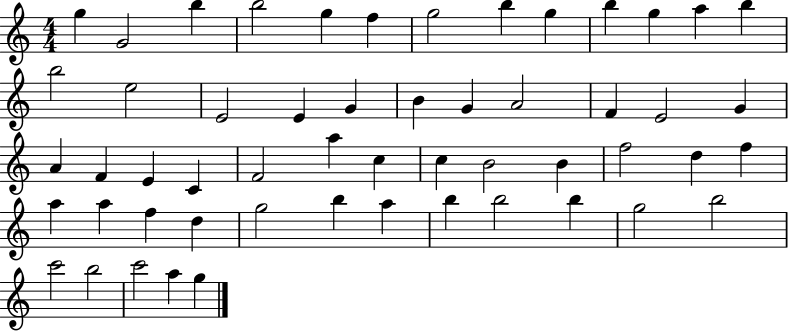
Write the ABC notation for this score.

X:1
T:
M:4/4
L:1/8
K:C
g2 G4 b2 | b4 g2 f2 | g4 b2 g2 | b2 g2 a2 b2 |
b4 e4 | E4 E2 G2 | B2 G2 A4 | F2 E4 G2 |
A2 F2 E2 C2 | F4 a2 c2 | c2 B4 B2 | f4 d2 f2 |
a2 a2 f2 d2 | g4 b2 a2 | b2 b4 b2 | g4 b4 |
c'4 b4 | c'4 a2 g2 |]